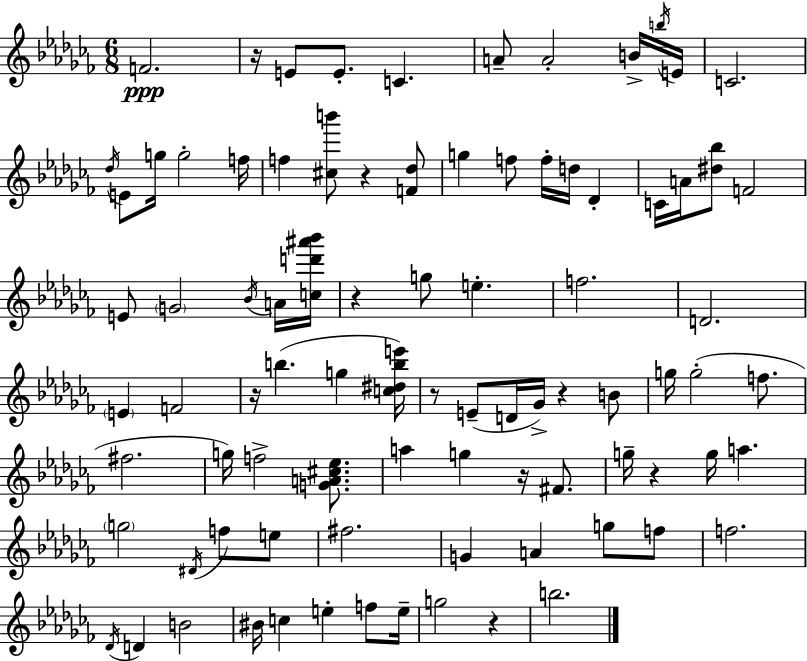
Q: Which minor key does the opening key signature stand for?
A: Ab minor